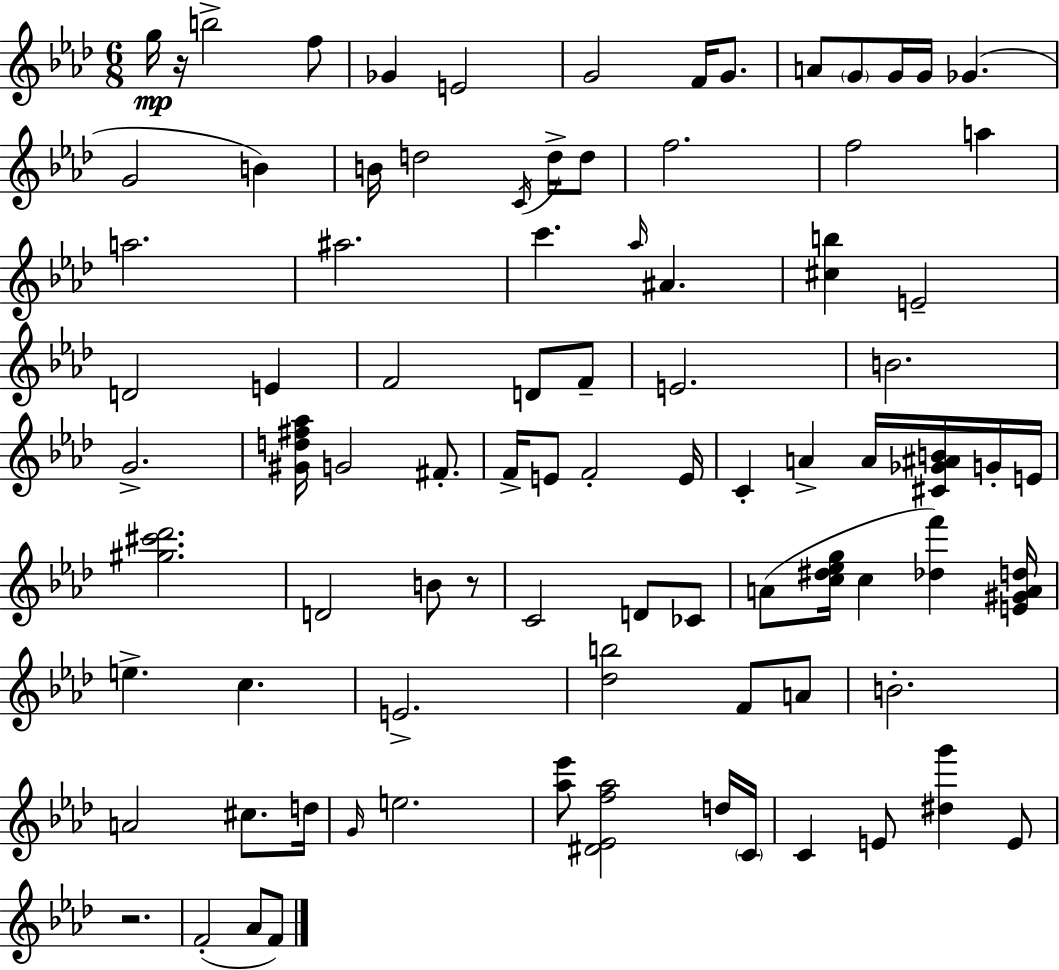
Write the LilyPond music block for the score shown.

{
  \clef treble
  \numericTimeSignature
  \time 6/8
  \key f \minor
  g''16\mp r16 b''2-> f''8 | ges'4 e'2 | g'2 f'16 g'8. | a'8 \parenthesize g'8 g'16 g'16 ges'4.( | \break g'2 b'4) | b'16 d''2 \acciaccatura { c'16 } d''16-> d''8 | f''2. | f''2 a''4 | \break a''2. | ais''2. | c'''4. \grace { aes''16 } ais'4. | <cis'' b''>4 e'2-- | \break d'2 e'4 | f'2 d'8 f'8-- | e'2. | b'2. | \break g'2.-> | <gis' d'' fis'' aes''>16 g'2 fis'8.-. | f'16-> e'8 f'2-. e'16 | c'4-. a'4-> a'16 <cis' ges' ais' b'>16 g'16-. e'16 | \break <gis'' cis''' des'''>2. | d'2 b'8 r8 | c'2 d'8 ces'8 | a'8( <c'' dis'' ees'' g''>16 c''4 <des'' f'''>4) <e' gis' a' d''>16 | \break e''4.-> c''4. | e'2.-> | <des'' b''>2 f'8 a'8 | b'2.-. | \break a'2 cis''8. d''16 | \grace { g'16 } e''2. | <aes'' ees'''>8 <dis' ees' f'' aes''>2 d''16 \parenthesize c'16 | c'4 e'8 <dis'' g'''>4 e'8 | \break r2. | f'2-.( aes'8 f'8) | \bar "|."
}